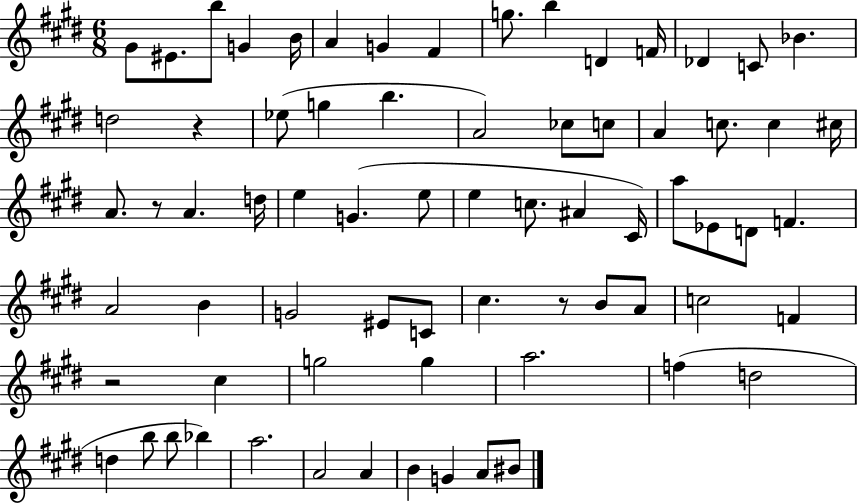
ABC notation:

X:1
T:
M:6/8
L:1/8
K:E
G ^E3/2 b =G2 B/2 | A2 =G2 F2 | =g3/2 b2 =D2 =F/2 | _D2 =C _B3 |
=d4 z2 | (_e =g2 b3 | A4) _c =c | A2 =c3/2 =c2 ^c/2 |
A3/2 z A3 =d/2 | e2 (=G3 e | e2 =c3/2 ^A2 ^C/2) | a _E =D =F3 |
A4 B2 | =G4 ^E =C | c3 z B A | =c4 =F2 |
z4 c2 | =g4 =g2 | a6 | (=f2 =d4 |
=d2 b b _b2) | a6 | A4 A2 | B2 =G2 A ^B |]